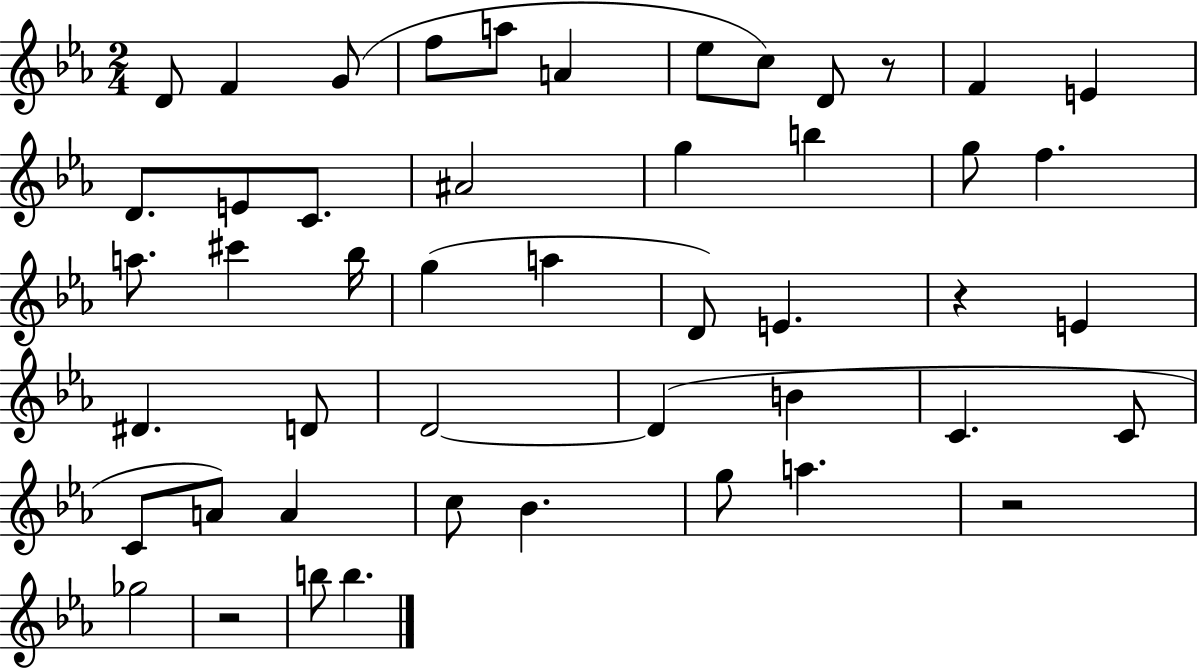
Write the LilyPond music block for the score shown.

{
  \clef treble
  \numericTimeSignature
  \time 2/4
  \key ees \major
  d'8 f'4 g'8( | f''8 a''8 a'4 | ees''8 c''8) d'8 r8 | f'4 e'4 | \break d'8. e'8 c'8. | ais'2 | g''4 b''4 | g''8 f''4. | \break a''8. cis'''4 bes''16 | g''4( a''4 | d'8) e'4. | r4 e'4 | \break dis'4. d'8 | d'2~ | d'4( b'4 | c'4. c'8 | \break c'8 a'8) a'4 | c''8 bes'4. | g''8 a''4. | r2 | \break ges''2 | r2 | b''8 b''4. | \bar "|."
}